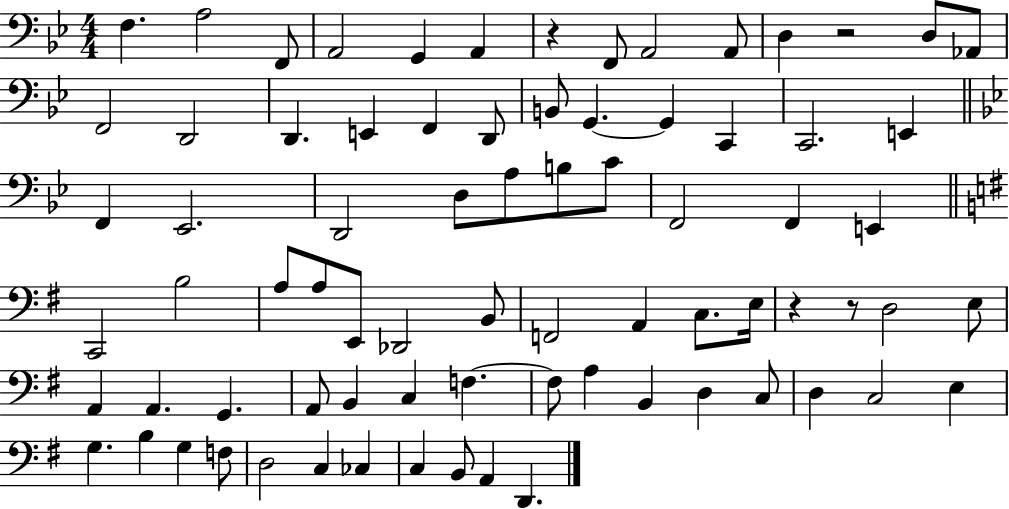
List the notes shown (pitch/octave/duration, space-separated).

F3/q. A3/h F2/e A2/h G2/q A2/q R/q F2/e A2/h A2/e D3/q R/h D3/e Ab2/e F2/h D2/h D2/q. E2/q F2/q D2/e B2/e G2/q. G2/q C2/q C2/h. E2/q F2/q Eb2/h. D2/h D3/e A3/e B3/e C4/e F2/h F2/q E2/q C2/h B3/h A3/e A3/e E2/e Db2/h B2/e F2/h A2/q C3/e. E3/s R/q R/e D3/h E3/e A2/q A2/q. G2/q. A2/e B2/q C3/q F3/q. F3/e A3/q B2/q D3/q C3/e D3/q C3/h E3/q G3/q. B3/q G3/q F3/e D3/h C3/q Cb3/q C3/q B2/e A2/q D2/q.